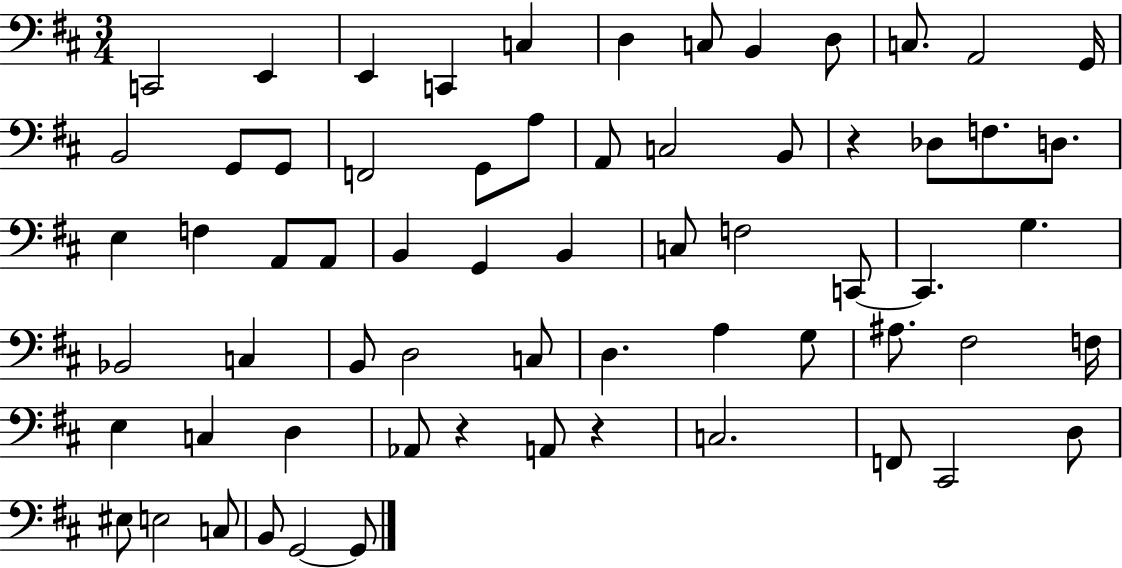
X:1
T:
M:3/4
L:1/8
K:D clef=bass
=C,,4 E,,2 | E,,2 =C,,2 =C,2 | D,2 =C, B,,2 D, | =C,3/2 A,,4 G,,/2 |
B,,4 G,, G,, | =F,,4 G,, A, | A,, =C,4 B,, | z2 _D, =F,3/2 =D,3/2 |
E,2 =F,2 A,, A,, | B,,2 G,,2 B,,2 | =C, =F,4 =C,,- | =C,,3 G,3 |
_B,,4 =C,2 | B,, D,4 =C, | D,3 A,2 G, | ^A,3/2 F,4 =F,/2 |
E,2 =C,2 D,2 | _A,, z2 =A,, z2 | =C,6 | =F,, C,,4 D, |
^E, =E,4 =C, | B,, G,,4- G,, |]